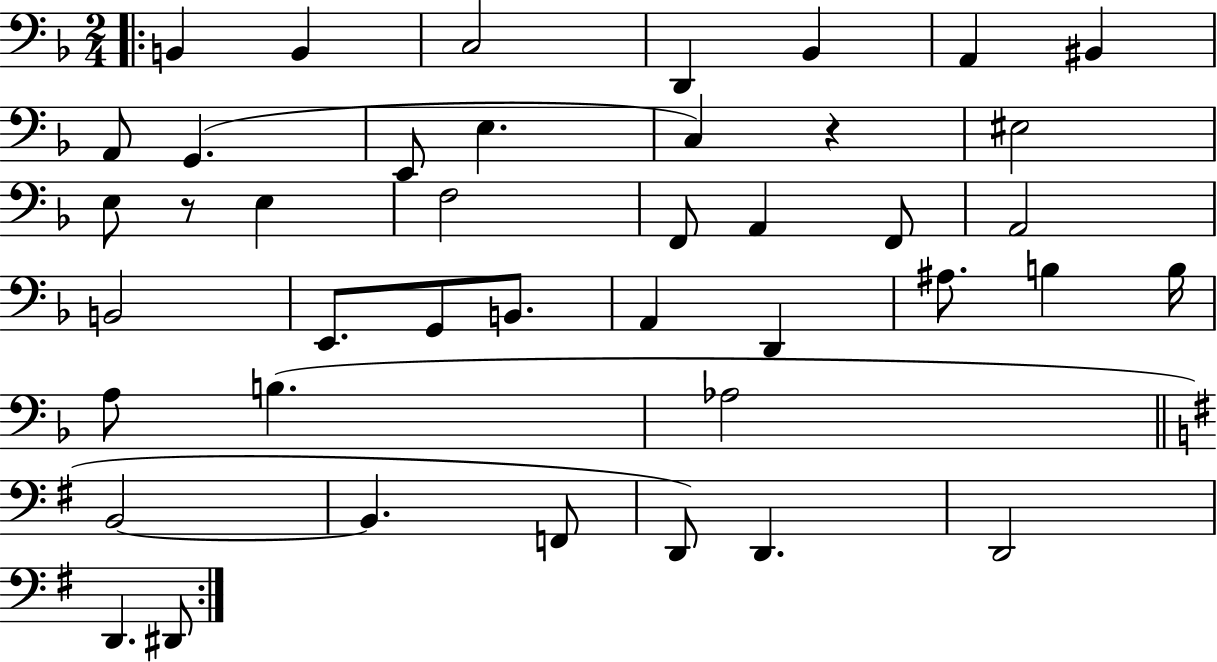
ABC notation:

X:1
T:
M:2/4
L:1/8
K:F clef=bass
|: =B,,2 =B,,2 | C,4 | D,,2 B,,2 | A,,2 ^B,,2 |
A,, (G,,3 | E,, E,3 | C,2) z2 | ^E,4 |
E, z E,2 | F,4 | F,, A,,2 F,, | A,,4 |
=B,,4 | E,,3/2 G,, =B,,3/2 | A,,2 D,,2 | ^A,3/2 =B,2 =B,/2 |
A, (=B,3 | _A,4 ||
K:G clef=bass
B,,4- | B,,3 =F,, | D,,) D,,3 | D,,4 |
D,,3 ^D,, :|